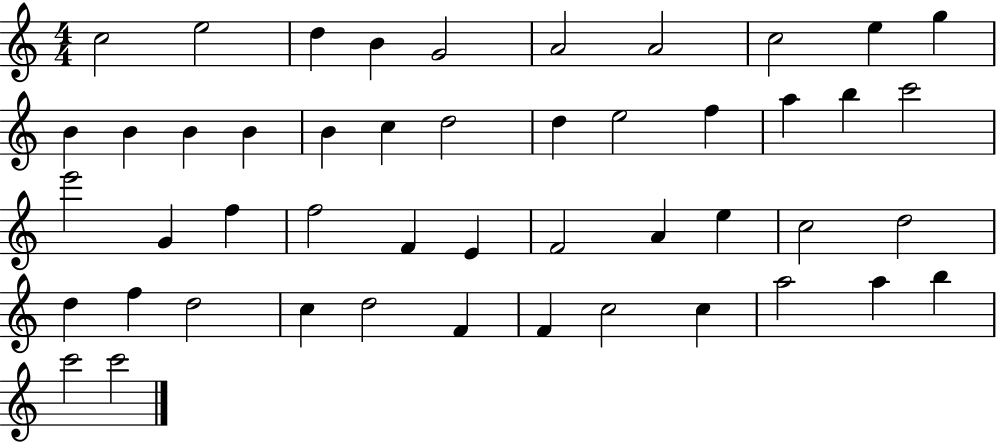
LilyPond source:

{
  \clef treble
  \numericTimeSignature
  \time 4/4
  \key c \major
  c''2 e''2 | d''4 b'4 g'2 | a'2 a'2 | c''2 e''4 g''4 | \break b'4 b'4 b'4 b'4 | b'4 c''4 d''2 | d''4 e''2 f''4 | a''4 b''4 c'''2 | \break e'''2 g'4 f''4 | f''2 f'4 e'4 | f'2 a'4 e''4 | c''2 d''2 | \break d''4 f''4 d''2 | c''4 d''2 f'4 | f'4 c''2 c''4 | a''2 a''4 b''4 | \break c'''2 c'''2 | \bar "|."
}